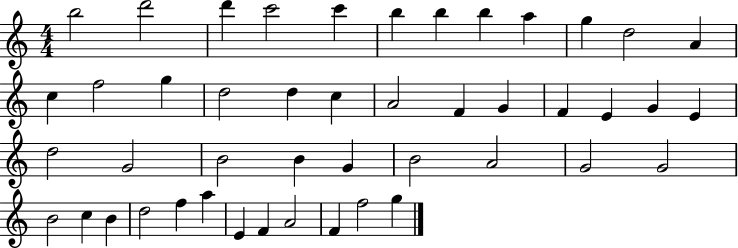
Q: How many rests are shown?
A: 0